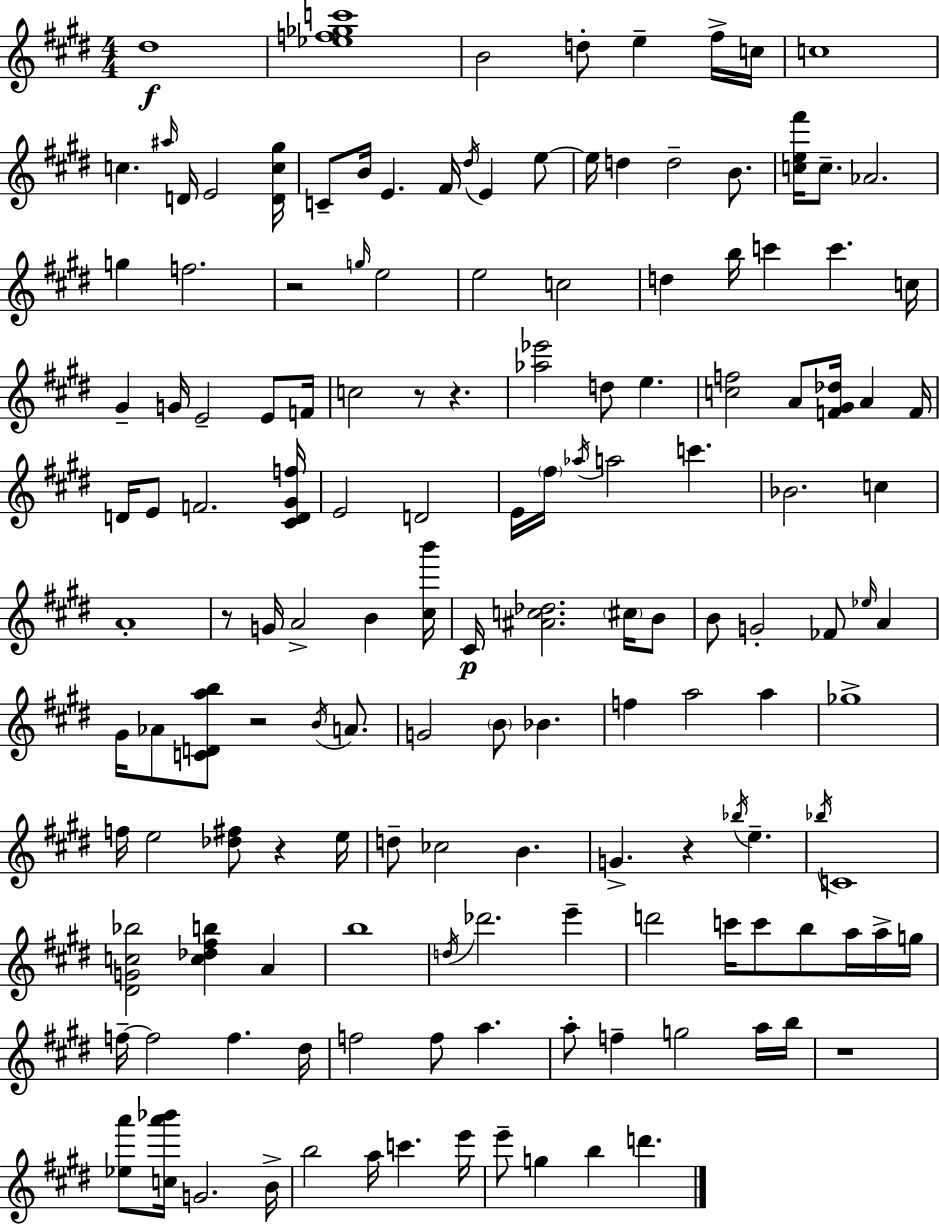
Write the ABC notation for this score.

X:1
T:
M:4/4
L:1/8
K:E
!f!d8 | [_e=f_g=c']8 | B4 .=d !tenuto!e2 !accent!f/2 =c/2 | =c8 |
=c3 {^a/2} =D/2 E4 [=D=cg]/2 | !tenuto!=C B/2 E3 F/2 {/d/2} E2 e- | e/2 =d2 !tenuto!=d4 B3/2 | [=cef']/2 !tenuto!=c3/2 _A6 |
=g2 =f6 | z4 {=g/2} e4 | e4 =c4 | =d2 b/2 =c'2 =c'3 =c/2 |
!tenuto!G2 =G/2 !tenuto!E4 E =F/2 | =c4 z z3 | [_a_e']4 =d =e3 | [=c=f]4 A [=FG_d]/2 A2 =F/2 |
=D/2 E =F6 [C=DG=f]/2 | E4 =D4 | E/2 f/2 {/_a/2} =a4 =c'3 | _B6 =c2 |
.A8 | z =G/2 !accent!A4 B2 [cb']/2 | !p!C/2 [^A=c_d]6 ^c/2 B | B .=G4 _F {_e/2} A2 |
G/2 _A [=C=D=ab] z4 {/B/2} =A3/2 | =G4 B _B3 | =f2 a4 a2 | !accent!_g8 |
=f/2 e4 [_d^f] z2 e/2 | !tenuto!=d _c4 B3 | !accent!=G3 z2 {/_b/2} !tenuto!e3 | {/_b/2} =C8 |
[D=G=c_b]4 [=c_df=b]2 A2 | b8 | {/=d/2} _d'6 !tenuto!e'2 | =d'4 =c'/2 =c' b a/2 !accent!a/2 =g/2 |
!tenuto!=f/2- =f4 =f3 d/2 | =f4 =f a3 | .a !tenuto!=f2 =g4 a/2 b/2 | z8 |
[_ea'] [=ca'_b']/2 =G6 !accent!=B/2 | b4 a/2 =c'3 e'/2 | !tenuto!e' =g2 b2 =d'3 |]